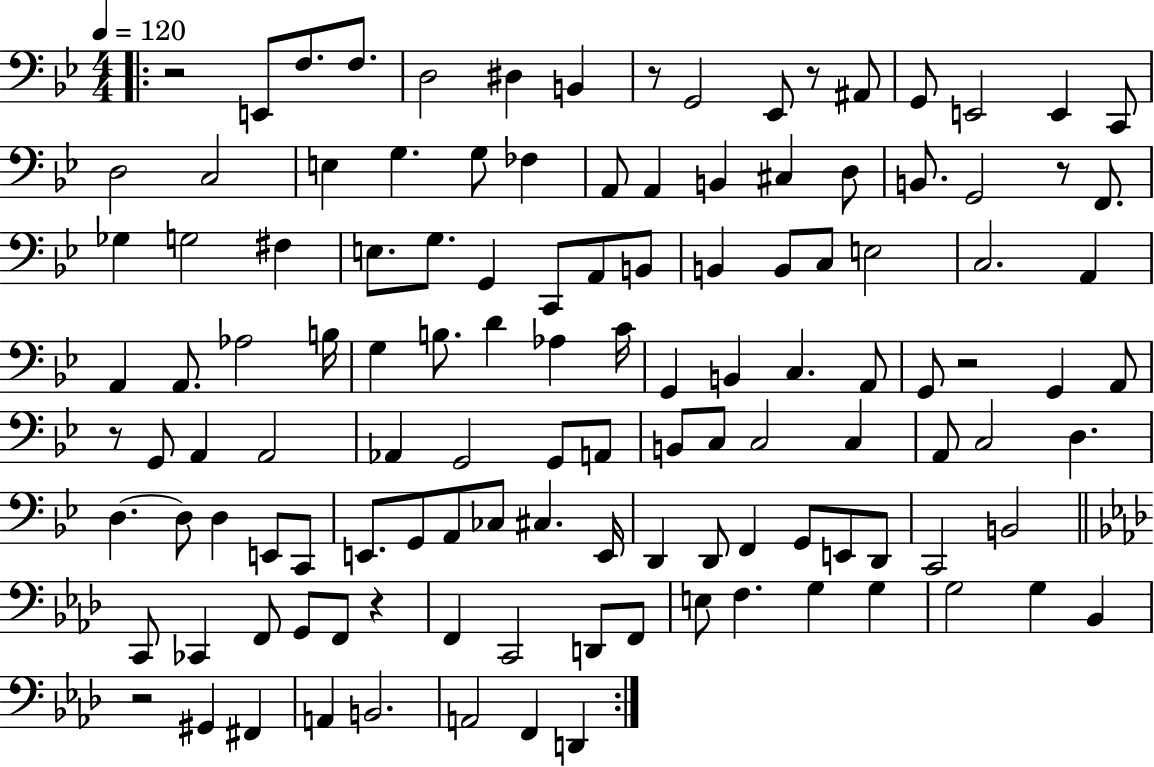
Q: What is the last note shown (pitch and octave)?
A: D2